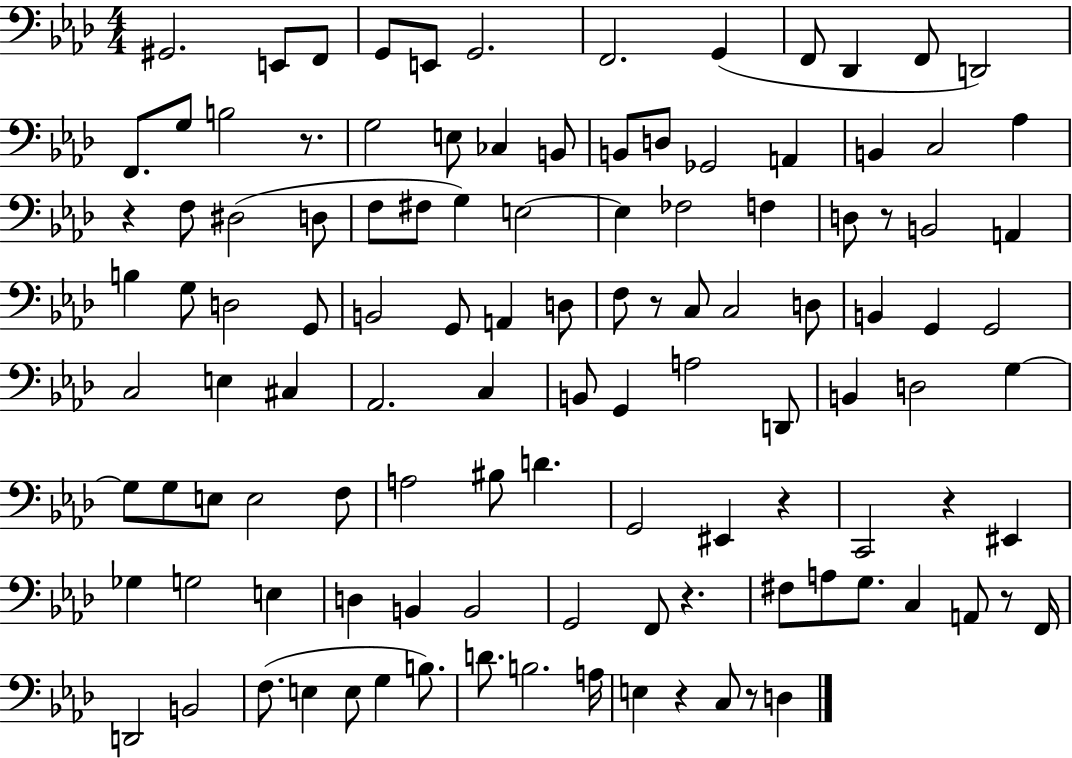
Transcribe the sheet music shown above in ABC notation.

X:1
T:
M:4/4
L:1/8
K:Ab clef=bass
^G,,6 =E,, F,, | G,, =E,, G,,6 | F,,6 (G,,2 | F,, D,,2 F,, =D,,4) |
F,,3/2 G, =B,4 z3/2 | G,4 =E, _C,2 =B,, | =B,, =D, _G,,4 =A,,2 | =B,,2 C,4 A,2 |
z2 F, (^D,4 =D, | F, ^F, G,2) =E,4- | =E,2 _F,4 =F,2 | =D, z =B,,4 =A,,2 |
=B,2 G, =D,4 G,, | =B,,4 G,, =A,,2 =D, | F, z C, C,4 =D, | =B,,2 G,,2 G,,4 |
C,4 =E,2 ^C,2 | A,,6 C,2 | =B,, G,,2 =A,4 =D,, | =B,,2 =D,4 G,2- |
G, G, =E, =E,4 F, | =A,4 ^B, =D3 | G,,4 ^E,,2 z2 | C,,4 z2 ^E,,2 |
_G,2 =G,4 =E,2 | =D,2 =B,,2 =B,,4 | G,,4 F,, z3 | ^F, =A, G,3/2 C,2 =A,, z =F,,/2 |
=D,,4 =B,,4 | (F,3/2 =E,2 =E, G,2 =B,3/2) | =D3/2 =B,6 =A,/2 | =E,2 z2 C, z =D,2 |]